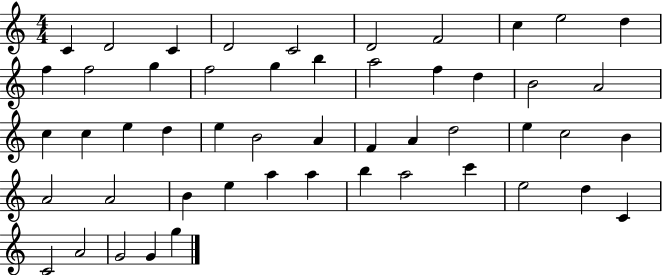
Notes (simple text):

C4/q D4/h C4/q D4/h C4/h D4/h F4/h C5/q E5/h D5/q F5/q F5/h G5/q F5/h G5/q B5/q A5/h F5/q D5/q B4/h A4/h C5/q C5/q E5/q D5/q E5/q B4/h A4/q F4/q A4/q D5/h E5/q C5/h B4/q A4/h A4/h B4/q E5/q A5/q A5/q B5/q A5/h C6/q E5/h D5/q C4/q C4/h A4/h G4/h G4/q G5/q